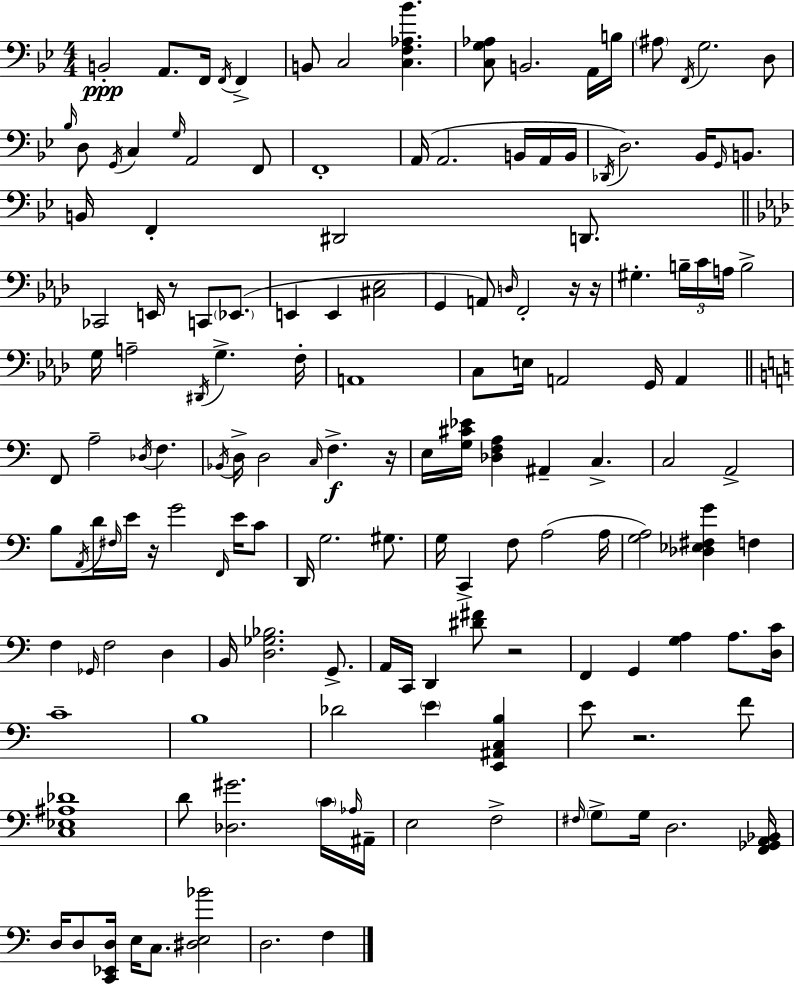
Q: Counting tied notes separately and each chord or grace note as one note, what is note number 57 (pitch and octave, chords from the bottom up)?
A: D#2